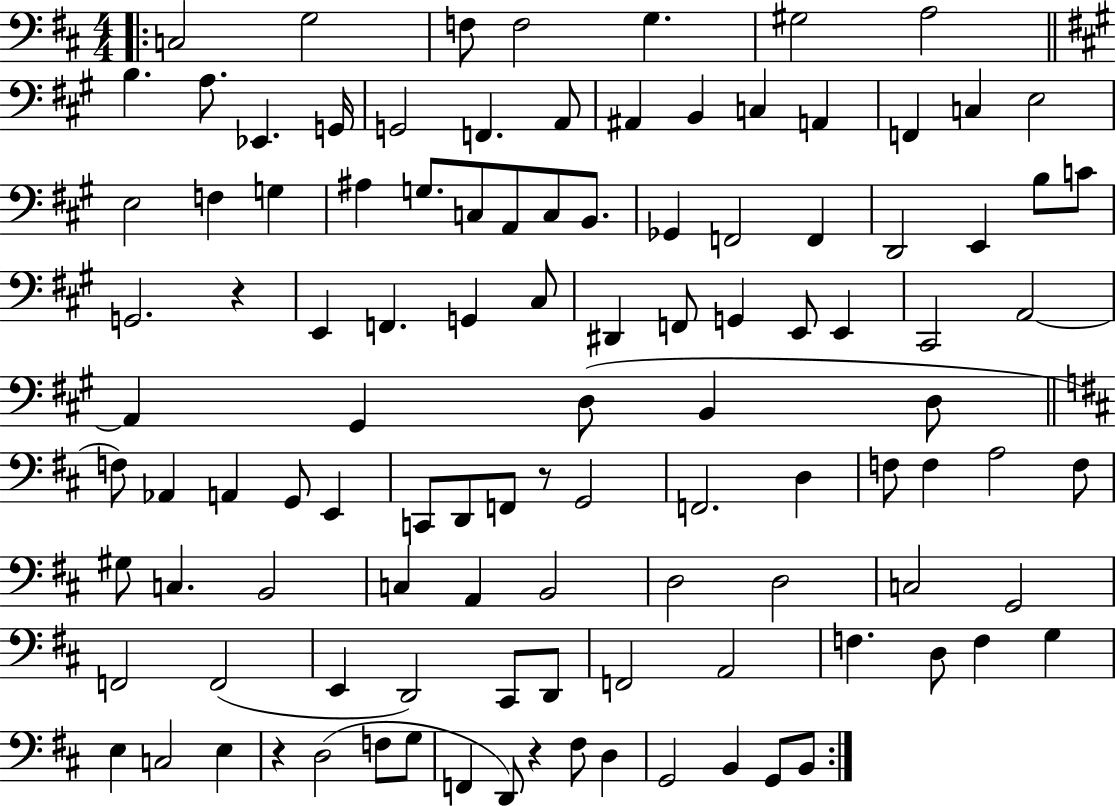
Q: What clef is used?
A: bass